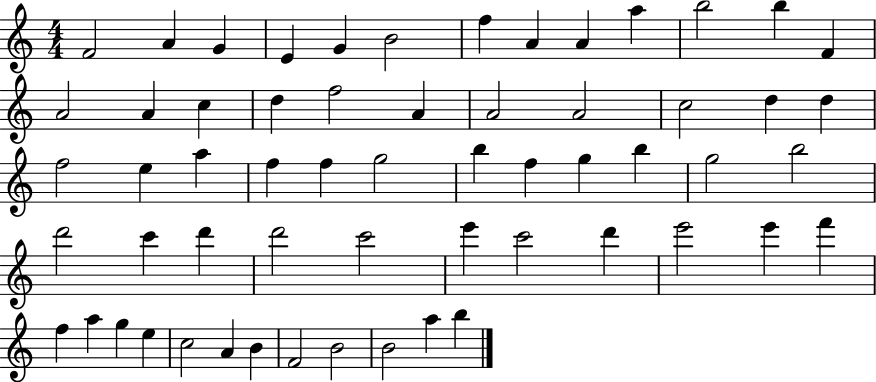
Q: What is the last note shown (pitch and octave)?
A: B5